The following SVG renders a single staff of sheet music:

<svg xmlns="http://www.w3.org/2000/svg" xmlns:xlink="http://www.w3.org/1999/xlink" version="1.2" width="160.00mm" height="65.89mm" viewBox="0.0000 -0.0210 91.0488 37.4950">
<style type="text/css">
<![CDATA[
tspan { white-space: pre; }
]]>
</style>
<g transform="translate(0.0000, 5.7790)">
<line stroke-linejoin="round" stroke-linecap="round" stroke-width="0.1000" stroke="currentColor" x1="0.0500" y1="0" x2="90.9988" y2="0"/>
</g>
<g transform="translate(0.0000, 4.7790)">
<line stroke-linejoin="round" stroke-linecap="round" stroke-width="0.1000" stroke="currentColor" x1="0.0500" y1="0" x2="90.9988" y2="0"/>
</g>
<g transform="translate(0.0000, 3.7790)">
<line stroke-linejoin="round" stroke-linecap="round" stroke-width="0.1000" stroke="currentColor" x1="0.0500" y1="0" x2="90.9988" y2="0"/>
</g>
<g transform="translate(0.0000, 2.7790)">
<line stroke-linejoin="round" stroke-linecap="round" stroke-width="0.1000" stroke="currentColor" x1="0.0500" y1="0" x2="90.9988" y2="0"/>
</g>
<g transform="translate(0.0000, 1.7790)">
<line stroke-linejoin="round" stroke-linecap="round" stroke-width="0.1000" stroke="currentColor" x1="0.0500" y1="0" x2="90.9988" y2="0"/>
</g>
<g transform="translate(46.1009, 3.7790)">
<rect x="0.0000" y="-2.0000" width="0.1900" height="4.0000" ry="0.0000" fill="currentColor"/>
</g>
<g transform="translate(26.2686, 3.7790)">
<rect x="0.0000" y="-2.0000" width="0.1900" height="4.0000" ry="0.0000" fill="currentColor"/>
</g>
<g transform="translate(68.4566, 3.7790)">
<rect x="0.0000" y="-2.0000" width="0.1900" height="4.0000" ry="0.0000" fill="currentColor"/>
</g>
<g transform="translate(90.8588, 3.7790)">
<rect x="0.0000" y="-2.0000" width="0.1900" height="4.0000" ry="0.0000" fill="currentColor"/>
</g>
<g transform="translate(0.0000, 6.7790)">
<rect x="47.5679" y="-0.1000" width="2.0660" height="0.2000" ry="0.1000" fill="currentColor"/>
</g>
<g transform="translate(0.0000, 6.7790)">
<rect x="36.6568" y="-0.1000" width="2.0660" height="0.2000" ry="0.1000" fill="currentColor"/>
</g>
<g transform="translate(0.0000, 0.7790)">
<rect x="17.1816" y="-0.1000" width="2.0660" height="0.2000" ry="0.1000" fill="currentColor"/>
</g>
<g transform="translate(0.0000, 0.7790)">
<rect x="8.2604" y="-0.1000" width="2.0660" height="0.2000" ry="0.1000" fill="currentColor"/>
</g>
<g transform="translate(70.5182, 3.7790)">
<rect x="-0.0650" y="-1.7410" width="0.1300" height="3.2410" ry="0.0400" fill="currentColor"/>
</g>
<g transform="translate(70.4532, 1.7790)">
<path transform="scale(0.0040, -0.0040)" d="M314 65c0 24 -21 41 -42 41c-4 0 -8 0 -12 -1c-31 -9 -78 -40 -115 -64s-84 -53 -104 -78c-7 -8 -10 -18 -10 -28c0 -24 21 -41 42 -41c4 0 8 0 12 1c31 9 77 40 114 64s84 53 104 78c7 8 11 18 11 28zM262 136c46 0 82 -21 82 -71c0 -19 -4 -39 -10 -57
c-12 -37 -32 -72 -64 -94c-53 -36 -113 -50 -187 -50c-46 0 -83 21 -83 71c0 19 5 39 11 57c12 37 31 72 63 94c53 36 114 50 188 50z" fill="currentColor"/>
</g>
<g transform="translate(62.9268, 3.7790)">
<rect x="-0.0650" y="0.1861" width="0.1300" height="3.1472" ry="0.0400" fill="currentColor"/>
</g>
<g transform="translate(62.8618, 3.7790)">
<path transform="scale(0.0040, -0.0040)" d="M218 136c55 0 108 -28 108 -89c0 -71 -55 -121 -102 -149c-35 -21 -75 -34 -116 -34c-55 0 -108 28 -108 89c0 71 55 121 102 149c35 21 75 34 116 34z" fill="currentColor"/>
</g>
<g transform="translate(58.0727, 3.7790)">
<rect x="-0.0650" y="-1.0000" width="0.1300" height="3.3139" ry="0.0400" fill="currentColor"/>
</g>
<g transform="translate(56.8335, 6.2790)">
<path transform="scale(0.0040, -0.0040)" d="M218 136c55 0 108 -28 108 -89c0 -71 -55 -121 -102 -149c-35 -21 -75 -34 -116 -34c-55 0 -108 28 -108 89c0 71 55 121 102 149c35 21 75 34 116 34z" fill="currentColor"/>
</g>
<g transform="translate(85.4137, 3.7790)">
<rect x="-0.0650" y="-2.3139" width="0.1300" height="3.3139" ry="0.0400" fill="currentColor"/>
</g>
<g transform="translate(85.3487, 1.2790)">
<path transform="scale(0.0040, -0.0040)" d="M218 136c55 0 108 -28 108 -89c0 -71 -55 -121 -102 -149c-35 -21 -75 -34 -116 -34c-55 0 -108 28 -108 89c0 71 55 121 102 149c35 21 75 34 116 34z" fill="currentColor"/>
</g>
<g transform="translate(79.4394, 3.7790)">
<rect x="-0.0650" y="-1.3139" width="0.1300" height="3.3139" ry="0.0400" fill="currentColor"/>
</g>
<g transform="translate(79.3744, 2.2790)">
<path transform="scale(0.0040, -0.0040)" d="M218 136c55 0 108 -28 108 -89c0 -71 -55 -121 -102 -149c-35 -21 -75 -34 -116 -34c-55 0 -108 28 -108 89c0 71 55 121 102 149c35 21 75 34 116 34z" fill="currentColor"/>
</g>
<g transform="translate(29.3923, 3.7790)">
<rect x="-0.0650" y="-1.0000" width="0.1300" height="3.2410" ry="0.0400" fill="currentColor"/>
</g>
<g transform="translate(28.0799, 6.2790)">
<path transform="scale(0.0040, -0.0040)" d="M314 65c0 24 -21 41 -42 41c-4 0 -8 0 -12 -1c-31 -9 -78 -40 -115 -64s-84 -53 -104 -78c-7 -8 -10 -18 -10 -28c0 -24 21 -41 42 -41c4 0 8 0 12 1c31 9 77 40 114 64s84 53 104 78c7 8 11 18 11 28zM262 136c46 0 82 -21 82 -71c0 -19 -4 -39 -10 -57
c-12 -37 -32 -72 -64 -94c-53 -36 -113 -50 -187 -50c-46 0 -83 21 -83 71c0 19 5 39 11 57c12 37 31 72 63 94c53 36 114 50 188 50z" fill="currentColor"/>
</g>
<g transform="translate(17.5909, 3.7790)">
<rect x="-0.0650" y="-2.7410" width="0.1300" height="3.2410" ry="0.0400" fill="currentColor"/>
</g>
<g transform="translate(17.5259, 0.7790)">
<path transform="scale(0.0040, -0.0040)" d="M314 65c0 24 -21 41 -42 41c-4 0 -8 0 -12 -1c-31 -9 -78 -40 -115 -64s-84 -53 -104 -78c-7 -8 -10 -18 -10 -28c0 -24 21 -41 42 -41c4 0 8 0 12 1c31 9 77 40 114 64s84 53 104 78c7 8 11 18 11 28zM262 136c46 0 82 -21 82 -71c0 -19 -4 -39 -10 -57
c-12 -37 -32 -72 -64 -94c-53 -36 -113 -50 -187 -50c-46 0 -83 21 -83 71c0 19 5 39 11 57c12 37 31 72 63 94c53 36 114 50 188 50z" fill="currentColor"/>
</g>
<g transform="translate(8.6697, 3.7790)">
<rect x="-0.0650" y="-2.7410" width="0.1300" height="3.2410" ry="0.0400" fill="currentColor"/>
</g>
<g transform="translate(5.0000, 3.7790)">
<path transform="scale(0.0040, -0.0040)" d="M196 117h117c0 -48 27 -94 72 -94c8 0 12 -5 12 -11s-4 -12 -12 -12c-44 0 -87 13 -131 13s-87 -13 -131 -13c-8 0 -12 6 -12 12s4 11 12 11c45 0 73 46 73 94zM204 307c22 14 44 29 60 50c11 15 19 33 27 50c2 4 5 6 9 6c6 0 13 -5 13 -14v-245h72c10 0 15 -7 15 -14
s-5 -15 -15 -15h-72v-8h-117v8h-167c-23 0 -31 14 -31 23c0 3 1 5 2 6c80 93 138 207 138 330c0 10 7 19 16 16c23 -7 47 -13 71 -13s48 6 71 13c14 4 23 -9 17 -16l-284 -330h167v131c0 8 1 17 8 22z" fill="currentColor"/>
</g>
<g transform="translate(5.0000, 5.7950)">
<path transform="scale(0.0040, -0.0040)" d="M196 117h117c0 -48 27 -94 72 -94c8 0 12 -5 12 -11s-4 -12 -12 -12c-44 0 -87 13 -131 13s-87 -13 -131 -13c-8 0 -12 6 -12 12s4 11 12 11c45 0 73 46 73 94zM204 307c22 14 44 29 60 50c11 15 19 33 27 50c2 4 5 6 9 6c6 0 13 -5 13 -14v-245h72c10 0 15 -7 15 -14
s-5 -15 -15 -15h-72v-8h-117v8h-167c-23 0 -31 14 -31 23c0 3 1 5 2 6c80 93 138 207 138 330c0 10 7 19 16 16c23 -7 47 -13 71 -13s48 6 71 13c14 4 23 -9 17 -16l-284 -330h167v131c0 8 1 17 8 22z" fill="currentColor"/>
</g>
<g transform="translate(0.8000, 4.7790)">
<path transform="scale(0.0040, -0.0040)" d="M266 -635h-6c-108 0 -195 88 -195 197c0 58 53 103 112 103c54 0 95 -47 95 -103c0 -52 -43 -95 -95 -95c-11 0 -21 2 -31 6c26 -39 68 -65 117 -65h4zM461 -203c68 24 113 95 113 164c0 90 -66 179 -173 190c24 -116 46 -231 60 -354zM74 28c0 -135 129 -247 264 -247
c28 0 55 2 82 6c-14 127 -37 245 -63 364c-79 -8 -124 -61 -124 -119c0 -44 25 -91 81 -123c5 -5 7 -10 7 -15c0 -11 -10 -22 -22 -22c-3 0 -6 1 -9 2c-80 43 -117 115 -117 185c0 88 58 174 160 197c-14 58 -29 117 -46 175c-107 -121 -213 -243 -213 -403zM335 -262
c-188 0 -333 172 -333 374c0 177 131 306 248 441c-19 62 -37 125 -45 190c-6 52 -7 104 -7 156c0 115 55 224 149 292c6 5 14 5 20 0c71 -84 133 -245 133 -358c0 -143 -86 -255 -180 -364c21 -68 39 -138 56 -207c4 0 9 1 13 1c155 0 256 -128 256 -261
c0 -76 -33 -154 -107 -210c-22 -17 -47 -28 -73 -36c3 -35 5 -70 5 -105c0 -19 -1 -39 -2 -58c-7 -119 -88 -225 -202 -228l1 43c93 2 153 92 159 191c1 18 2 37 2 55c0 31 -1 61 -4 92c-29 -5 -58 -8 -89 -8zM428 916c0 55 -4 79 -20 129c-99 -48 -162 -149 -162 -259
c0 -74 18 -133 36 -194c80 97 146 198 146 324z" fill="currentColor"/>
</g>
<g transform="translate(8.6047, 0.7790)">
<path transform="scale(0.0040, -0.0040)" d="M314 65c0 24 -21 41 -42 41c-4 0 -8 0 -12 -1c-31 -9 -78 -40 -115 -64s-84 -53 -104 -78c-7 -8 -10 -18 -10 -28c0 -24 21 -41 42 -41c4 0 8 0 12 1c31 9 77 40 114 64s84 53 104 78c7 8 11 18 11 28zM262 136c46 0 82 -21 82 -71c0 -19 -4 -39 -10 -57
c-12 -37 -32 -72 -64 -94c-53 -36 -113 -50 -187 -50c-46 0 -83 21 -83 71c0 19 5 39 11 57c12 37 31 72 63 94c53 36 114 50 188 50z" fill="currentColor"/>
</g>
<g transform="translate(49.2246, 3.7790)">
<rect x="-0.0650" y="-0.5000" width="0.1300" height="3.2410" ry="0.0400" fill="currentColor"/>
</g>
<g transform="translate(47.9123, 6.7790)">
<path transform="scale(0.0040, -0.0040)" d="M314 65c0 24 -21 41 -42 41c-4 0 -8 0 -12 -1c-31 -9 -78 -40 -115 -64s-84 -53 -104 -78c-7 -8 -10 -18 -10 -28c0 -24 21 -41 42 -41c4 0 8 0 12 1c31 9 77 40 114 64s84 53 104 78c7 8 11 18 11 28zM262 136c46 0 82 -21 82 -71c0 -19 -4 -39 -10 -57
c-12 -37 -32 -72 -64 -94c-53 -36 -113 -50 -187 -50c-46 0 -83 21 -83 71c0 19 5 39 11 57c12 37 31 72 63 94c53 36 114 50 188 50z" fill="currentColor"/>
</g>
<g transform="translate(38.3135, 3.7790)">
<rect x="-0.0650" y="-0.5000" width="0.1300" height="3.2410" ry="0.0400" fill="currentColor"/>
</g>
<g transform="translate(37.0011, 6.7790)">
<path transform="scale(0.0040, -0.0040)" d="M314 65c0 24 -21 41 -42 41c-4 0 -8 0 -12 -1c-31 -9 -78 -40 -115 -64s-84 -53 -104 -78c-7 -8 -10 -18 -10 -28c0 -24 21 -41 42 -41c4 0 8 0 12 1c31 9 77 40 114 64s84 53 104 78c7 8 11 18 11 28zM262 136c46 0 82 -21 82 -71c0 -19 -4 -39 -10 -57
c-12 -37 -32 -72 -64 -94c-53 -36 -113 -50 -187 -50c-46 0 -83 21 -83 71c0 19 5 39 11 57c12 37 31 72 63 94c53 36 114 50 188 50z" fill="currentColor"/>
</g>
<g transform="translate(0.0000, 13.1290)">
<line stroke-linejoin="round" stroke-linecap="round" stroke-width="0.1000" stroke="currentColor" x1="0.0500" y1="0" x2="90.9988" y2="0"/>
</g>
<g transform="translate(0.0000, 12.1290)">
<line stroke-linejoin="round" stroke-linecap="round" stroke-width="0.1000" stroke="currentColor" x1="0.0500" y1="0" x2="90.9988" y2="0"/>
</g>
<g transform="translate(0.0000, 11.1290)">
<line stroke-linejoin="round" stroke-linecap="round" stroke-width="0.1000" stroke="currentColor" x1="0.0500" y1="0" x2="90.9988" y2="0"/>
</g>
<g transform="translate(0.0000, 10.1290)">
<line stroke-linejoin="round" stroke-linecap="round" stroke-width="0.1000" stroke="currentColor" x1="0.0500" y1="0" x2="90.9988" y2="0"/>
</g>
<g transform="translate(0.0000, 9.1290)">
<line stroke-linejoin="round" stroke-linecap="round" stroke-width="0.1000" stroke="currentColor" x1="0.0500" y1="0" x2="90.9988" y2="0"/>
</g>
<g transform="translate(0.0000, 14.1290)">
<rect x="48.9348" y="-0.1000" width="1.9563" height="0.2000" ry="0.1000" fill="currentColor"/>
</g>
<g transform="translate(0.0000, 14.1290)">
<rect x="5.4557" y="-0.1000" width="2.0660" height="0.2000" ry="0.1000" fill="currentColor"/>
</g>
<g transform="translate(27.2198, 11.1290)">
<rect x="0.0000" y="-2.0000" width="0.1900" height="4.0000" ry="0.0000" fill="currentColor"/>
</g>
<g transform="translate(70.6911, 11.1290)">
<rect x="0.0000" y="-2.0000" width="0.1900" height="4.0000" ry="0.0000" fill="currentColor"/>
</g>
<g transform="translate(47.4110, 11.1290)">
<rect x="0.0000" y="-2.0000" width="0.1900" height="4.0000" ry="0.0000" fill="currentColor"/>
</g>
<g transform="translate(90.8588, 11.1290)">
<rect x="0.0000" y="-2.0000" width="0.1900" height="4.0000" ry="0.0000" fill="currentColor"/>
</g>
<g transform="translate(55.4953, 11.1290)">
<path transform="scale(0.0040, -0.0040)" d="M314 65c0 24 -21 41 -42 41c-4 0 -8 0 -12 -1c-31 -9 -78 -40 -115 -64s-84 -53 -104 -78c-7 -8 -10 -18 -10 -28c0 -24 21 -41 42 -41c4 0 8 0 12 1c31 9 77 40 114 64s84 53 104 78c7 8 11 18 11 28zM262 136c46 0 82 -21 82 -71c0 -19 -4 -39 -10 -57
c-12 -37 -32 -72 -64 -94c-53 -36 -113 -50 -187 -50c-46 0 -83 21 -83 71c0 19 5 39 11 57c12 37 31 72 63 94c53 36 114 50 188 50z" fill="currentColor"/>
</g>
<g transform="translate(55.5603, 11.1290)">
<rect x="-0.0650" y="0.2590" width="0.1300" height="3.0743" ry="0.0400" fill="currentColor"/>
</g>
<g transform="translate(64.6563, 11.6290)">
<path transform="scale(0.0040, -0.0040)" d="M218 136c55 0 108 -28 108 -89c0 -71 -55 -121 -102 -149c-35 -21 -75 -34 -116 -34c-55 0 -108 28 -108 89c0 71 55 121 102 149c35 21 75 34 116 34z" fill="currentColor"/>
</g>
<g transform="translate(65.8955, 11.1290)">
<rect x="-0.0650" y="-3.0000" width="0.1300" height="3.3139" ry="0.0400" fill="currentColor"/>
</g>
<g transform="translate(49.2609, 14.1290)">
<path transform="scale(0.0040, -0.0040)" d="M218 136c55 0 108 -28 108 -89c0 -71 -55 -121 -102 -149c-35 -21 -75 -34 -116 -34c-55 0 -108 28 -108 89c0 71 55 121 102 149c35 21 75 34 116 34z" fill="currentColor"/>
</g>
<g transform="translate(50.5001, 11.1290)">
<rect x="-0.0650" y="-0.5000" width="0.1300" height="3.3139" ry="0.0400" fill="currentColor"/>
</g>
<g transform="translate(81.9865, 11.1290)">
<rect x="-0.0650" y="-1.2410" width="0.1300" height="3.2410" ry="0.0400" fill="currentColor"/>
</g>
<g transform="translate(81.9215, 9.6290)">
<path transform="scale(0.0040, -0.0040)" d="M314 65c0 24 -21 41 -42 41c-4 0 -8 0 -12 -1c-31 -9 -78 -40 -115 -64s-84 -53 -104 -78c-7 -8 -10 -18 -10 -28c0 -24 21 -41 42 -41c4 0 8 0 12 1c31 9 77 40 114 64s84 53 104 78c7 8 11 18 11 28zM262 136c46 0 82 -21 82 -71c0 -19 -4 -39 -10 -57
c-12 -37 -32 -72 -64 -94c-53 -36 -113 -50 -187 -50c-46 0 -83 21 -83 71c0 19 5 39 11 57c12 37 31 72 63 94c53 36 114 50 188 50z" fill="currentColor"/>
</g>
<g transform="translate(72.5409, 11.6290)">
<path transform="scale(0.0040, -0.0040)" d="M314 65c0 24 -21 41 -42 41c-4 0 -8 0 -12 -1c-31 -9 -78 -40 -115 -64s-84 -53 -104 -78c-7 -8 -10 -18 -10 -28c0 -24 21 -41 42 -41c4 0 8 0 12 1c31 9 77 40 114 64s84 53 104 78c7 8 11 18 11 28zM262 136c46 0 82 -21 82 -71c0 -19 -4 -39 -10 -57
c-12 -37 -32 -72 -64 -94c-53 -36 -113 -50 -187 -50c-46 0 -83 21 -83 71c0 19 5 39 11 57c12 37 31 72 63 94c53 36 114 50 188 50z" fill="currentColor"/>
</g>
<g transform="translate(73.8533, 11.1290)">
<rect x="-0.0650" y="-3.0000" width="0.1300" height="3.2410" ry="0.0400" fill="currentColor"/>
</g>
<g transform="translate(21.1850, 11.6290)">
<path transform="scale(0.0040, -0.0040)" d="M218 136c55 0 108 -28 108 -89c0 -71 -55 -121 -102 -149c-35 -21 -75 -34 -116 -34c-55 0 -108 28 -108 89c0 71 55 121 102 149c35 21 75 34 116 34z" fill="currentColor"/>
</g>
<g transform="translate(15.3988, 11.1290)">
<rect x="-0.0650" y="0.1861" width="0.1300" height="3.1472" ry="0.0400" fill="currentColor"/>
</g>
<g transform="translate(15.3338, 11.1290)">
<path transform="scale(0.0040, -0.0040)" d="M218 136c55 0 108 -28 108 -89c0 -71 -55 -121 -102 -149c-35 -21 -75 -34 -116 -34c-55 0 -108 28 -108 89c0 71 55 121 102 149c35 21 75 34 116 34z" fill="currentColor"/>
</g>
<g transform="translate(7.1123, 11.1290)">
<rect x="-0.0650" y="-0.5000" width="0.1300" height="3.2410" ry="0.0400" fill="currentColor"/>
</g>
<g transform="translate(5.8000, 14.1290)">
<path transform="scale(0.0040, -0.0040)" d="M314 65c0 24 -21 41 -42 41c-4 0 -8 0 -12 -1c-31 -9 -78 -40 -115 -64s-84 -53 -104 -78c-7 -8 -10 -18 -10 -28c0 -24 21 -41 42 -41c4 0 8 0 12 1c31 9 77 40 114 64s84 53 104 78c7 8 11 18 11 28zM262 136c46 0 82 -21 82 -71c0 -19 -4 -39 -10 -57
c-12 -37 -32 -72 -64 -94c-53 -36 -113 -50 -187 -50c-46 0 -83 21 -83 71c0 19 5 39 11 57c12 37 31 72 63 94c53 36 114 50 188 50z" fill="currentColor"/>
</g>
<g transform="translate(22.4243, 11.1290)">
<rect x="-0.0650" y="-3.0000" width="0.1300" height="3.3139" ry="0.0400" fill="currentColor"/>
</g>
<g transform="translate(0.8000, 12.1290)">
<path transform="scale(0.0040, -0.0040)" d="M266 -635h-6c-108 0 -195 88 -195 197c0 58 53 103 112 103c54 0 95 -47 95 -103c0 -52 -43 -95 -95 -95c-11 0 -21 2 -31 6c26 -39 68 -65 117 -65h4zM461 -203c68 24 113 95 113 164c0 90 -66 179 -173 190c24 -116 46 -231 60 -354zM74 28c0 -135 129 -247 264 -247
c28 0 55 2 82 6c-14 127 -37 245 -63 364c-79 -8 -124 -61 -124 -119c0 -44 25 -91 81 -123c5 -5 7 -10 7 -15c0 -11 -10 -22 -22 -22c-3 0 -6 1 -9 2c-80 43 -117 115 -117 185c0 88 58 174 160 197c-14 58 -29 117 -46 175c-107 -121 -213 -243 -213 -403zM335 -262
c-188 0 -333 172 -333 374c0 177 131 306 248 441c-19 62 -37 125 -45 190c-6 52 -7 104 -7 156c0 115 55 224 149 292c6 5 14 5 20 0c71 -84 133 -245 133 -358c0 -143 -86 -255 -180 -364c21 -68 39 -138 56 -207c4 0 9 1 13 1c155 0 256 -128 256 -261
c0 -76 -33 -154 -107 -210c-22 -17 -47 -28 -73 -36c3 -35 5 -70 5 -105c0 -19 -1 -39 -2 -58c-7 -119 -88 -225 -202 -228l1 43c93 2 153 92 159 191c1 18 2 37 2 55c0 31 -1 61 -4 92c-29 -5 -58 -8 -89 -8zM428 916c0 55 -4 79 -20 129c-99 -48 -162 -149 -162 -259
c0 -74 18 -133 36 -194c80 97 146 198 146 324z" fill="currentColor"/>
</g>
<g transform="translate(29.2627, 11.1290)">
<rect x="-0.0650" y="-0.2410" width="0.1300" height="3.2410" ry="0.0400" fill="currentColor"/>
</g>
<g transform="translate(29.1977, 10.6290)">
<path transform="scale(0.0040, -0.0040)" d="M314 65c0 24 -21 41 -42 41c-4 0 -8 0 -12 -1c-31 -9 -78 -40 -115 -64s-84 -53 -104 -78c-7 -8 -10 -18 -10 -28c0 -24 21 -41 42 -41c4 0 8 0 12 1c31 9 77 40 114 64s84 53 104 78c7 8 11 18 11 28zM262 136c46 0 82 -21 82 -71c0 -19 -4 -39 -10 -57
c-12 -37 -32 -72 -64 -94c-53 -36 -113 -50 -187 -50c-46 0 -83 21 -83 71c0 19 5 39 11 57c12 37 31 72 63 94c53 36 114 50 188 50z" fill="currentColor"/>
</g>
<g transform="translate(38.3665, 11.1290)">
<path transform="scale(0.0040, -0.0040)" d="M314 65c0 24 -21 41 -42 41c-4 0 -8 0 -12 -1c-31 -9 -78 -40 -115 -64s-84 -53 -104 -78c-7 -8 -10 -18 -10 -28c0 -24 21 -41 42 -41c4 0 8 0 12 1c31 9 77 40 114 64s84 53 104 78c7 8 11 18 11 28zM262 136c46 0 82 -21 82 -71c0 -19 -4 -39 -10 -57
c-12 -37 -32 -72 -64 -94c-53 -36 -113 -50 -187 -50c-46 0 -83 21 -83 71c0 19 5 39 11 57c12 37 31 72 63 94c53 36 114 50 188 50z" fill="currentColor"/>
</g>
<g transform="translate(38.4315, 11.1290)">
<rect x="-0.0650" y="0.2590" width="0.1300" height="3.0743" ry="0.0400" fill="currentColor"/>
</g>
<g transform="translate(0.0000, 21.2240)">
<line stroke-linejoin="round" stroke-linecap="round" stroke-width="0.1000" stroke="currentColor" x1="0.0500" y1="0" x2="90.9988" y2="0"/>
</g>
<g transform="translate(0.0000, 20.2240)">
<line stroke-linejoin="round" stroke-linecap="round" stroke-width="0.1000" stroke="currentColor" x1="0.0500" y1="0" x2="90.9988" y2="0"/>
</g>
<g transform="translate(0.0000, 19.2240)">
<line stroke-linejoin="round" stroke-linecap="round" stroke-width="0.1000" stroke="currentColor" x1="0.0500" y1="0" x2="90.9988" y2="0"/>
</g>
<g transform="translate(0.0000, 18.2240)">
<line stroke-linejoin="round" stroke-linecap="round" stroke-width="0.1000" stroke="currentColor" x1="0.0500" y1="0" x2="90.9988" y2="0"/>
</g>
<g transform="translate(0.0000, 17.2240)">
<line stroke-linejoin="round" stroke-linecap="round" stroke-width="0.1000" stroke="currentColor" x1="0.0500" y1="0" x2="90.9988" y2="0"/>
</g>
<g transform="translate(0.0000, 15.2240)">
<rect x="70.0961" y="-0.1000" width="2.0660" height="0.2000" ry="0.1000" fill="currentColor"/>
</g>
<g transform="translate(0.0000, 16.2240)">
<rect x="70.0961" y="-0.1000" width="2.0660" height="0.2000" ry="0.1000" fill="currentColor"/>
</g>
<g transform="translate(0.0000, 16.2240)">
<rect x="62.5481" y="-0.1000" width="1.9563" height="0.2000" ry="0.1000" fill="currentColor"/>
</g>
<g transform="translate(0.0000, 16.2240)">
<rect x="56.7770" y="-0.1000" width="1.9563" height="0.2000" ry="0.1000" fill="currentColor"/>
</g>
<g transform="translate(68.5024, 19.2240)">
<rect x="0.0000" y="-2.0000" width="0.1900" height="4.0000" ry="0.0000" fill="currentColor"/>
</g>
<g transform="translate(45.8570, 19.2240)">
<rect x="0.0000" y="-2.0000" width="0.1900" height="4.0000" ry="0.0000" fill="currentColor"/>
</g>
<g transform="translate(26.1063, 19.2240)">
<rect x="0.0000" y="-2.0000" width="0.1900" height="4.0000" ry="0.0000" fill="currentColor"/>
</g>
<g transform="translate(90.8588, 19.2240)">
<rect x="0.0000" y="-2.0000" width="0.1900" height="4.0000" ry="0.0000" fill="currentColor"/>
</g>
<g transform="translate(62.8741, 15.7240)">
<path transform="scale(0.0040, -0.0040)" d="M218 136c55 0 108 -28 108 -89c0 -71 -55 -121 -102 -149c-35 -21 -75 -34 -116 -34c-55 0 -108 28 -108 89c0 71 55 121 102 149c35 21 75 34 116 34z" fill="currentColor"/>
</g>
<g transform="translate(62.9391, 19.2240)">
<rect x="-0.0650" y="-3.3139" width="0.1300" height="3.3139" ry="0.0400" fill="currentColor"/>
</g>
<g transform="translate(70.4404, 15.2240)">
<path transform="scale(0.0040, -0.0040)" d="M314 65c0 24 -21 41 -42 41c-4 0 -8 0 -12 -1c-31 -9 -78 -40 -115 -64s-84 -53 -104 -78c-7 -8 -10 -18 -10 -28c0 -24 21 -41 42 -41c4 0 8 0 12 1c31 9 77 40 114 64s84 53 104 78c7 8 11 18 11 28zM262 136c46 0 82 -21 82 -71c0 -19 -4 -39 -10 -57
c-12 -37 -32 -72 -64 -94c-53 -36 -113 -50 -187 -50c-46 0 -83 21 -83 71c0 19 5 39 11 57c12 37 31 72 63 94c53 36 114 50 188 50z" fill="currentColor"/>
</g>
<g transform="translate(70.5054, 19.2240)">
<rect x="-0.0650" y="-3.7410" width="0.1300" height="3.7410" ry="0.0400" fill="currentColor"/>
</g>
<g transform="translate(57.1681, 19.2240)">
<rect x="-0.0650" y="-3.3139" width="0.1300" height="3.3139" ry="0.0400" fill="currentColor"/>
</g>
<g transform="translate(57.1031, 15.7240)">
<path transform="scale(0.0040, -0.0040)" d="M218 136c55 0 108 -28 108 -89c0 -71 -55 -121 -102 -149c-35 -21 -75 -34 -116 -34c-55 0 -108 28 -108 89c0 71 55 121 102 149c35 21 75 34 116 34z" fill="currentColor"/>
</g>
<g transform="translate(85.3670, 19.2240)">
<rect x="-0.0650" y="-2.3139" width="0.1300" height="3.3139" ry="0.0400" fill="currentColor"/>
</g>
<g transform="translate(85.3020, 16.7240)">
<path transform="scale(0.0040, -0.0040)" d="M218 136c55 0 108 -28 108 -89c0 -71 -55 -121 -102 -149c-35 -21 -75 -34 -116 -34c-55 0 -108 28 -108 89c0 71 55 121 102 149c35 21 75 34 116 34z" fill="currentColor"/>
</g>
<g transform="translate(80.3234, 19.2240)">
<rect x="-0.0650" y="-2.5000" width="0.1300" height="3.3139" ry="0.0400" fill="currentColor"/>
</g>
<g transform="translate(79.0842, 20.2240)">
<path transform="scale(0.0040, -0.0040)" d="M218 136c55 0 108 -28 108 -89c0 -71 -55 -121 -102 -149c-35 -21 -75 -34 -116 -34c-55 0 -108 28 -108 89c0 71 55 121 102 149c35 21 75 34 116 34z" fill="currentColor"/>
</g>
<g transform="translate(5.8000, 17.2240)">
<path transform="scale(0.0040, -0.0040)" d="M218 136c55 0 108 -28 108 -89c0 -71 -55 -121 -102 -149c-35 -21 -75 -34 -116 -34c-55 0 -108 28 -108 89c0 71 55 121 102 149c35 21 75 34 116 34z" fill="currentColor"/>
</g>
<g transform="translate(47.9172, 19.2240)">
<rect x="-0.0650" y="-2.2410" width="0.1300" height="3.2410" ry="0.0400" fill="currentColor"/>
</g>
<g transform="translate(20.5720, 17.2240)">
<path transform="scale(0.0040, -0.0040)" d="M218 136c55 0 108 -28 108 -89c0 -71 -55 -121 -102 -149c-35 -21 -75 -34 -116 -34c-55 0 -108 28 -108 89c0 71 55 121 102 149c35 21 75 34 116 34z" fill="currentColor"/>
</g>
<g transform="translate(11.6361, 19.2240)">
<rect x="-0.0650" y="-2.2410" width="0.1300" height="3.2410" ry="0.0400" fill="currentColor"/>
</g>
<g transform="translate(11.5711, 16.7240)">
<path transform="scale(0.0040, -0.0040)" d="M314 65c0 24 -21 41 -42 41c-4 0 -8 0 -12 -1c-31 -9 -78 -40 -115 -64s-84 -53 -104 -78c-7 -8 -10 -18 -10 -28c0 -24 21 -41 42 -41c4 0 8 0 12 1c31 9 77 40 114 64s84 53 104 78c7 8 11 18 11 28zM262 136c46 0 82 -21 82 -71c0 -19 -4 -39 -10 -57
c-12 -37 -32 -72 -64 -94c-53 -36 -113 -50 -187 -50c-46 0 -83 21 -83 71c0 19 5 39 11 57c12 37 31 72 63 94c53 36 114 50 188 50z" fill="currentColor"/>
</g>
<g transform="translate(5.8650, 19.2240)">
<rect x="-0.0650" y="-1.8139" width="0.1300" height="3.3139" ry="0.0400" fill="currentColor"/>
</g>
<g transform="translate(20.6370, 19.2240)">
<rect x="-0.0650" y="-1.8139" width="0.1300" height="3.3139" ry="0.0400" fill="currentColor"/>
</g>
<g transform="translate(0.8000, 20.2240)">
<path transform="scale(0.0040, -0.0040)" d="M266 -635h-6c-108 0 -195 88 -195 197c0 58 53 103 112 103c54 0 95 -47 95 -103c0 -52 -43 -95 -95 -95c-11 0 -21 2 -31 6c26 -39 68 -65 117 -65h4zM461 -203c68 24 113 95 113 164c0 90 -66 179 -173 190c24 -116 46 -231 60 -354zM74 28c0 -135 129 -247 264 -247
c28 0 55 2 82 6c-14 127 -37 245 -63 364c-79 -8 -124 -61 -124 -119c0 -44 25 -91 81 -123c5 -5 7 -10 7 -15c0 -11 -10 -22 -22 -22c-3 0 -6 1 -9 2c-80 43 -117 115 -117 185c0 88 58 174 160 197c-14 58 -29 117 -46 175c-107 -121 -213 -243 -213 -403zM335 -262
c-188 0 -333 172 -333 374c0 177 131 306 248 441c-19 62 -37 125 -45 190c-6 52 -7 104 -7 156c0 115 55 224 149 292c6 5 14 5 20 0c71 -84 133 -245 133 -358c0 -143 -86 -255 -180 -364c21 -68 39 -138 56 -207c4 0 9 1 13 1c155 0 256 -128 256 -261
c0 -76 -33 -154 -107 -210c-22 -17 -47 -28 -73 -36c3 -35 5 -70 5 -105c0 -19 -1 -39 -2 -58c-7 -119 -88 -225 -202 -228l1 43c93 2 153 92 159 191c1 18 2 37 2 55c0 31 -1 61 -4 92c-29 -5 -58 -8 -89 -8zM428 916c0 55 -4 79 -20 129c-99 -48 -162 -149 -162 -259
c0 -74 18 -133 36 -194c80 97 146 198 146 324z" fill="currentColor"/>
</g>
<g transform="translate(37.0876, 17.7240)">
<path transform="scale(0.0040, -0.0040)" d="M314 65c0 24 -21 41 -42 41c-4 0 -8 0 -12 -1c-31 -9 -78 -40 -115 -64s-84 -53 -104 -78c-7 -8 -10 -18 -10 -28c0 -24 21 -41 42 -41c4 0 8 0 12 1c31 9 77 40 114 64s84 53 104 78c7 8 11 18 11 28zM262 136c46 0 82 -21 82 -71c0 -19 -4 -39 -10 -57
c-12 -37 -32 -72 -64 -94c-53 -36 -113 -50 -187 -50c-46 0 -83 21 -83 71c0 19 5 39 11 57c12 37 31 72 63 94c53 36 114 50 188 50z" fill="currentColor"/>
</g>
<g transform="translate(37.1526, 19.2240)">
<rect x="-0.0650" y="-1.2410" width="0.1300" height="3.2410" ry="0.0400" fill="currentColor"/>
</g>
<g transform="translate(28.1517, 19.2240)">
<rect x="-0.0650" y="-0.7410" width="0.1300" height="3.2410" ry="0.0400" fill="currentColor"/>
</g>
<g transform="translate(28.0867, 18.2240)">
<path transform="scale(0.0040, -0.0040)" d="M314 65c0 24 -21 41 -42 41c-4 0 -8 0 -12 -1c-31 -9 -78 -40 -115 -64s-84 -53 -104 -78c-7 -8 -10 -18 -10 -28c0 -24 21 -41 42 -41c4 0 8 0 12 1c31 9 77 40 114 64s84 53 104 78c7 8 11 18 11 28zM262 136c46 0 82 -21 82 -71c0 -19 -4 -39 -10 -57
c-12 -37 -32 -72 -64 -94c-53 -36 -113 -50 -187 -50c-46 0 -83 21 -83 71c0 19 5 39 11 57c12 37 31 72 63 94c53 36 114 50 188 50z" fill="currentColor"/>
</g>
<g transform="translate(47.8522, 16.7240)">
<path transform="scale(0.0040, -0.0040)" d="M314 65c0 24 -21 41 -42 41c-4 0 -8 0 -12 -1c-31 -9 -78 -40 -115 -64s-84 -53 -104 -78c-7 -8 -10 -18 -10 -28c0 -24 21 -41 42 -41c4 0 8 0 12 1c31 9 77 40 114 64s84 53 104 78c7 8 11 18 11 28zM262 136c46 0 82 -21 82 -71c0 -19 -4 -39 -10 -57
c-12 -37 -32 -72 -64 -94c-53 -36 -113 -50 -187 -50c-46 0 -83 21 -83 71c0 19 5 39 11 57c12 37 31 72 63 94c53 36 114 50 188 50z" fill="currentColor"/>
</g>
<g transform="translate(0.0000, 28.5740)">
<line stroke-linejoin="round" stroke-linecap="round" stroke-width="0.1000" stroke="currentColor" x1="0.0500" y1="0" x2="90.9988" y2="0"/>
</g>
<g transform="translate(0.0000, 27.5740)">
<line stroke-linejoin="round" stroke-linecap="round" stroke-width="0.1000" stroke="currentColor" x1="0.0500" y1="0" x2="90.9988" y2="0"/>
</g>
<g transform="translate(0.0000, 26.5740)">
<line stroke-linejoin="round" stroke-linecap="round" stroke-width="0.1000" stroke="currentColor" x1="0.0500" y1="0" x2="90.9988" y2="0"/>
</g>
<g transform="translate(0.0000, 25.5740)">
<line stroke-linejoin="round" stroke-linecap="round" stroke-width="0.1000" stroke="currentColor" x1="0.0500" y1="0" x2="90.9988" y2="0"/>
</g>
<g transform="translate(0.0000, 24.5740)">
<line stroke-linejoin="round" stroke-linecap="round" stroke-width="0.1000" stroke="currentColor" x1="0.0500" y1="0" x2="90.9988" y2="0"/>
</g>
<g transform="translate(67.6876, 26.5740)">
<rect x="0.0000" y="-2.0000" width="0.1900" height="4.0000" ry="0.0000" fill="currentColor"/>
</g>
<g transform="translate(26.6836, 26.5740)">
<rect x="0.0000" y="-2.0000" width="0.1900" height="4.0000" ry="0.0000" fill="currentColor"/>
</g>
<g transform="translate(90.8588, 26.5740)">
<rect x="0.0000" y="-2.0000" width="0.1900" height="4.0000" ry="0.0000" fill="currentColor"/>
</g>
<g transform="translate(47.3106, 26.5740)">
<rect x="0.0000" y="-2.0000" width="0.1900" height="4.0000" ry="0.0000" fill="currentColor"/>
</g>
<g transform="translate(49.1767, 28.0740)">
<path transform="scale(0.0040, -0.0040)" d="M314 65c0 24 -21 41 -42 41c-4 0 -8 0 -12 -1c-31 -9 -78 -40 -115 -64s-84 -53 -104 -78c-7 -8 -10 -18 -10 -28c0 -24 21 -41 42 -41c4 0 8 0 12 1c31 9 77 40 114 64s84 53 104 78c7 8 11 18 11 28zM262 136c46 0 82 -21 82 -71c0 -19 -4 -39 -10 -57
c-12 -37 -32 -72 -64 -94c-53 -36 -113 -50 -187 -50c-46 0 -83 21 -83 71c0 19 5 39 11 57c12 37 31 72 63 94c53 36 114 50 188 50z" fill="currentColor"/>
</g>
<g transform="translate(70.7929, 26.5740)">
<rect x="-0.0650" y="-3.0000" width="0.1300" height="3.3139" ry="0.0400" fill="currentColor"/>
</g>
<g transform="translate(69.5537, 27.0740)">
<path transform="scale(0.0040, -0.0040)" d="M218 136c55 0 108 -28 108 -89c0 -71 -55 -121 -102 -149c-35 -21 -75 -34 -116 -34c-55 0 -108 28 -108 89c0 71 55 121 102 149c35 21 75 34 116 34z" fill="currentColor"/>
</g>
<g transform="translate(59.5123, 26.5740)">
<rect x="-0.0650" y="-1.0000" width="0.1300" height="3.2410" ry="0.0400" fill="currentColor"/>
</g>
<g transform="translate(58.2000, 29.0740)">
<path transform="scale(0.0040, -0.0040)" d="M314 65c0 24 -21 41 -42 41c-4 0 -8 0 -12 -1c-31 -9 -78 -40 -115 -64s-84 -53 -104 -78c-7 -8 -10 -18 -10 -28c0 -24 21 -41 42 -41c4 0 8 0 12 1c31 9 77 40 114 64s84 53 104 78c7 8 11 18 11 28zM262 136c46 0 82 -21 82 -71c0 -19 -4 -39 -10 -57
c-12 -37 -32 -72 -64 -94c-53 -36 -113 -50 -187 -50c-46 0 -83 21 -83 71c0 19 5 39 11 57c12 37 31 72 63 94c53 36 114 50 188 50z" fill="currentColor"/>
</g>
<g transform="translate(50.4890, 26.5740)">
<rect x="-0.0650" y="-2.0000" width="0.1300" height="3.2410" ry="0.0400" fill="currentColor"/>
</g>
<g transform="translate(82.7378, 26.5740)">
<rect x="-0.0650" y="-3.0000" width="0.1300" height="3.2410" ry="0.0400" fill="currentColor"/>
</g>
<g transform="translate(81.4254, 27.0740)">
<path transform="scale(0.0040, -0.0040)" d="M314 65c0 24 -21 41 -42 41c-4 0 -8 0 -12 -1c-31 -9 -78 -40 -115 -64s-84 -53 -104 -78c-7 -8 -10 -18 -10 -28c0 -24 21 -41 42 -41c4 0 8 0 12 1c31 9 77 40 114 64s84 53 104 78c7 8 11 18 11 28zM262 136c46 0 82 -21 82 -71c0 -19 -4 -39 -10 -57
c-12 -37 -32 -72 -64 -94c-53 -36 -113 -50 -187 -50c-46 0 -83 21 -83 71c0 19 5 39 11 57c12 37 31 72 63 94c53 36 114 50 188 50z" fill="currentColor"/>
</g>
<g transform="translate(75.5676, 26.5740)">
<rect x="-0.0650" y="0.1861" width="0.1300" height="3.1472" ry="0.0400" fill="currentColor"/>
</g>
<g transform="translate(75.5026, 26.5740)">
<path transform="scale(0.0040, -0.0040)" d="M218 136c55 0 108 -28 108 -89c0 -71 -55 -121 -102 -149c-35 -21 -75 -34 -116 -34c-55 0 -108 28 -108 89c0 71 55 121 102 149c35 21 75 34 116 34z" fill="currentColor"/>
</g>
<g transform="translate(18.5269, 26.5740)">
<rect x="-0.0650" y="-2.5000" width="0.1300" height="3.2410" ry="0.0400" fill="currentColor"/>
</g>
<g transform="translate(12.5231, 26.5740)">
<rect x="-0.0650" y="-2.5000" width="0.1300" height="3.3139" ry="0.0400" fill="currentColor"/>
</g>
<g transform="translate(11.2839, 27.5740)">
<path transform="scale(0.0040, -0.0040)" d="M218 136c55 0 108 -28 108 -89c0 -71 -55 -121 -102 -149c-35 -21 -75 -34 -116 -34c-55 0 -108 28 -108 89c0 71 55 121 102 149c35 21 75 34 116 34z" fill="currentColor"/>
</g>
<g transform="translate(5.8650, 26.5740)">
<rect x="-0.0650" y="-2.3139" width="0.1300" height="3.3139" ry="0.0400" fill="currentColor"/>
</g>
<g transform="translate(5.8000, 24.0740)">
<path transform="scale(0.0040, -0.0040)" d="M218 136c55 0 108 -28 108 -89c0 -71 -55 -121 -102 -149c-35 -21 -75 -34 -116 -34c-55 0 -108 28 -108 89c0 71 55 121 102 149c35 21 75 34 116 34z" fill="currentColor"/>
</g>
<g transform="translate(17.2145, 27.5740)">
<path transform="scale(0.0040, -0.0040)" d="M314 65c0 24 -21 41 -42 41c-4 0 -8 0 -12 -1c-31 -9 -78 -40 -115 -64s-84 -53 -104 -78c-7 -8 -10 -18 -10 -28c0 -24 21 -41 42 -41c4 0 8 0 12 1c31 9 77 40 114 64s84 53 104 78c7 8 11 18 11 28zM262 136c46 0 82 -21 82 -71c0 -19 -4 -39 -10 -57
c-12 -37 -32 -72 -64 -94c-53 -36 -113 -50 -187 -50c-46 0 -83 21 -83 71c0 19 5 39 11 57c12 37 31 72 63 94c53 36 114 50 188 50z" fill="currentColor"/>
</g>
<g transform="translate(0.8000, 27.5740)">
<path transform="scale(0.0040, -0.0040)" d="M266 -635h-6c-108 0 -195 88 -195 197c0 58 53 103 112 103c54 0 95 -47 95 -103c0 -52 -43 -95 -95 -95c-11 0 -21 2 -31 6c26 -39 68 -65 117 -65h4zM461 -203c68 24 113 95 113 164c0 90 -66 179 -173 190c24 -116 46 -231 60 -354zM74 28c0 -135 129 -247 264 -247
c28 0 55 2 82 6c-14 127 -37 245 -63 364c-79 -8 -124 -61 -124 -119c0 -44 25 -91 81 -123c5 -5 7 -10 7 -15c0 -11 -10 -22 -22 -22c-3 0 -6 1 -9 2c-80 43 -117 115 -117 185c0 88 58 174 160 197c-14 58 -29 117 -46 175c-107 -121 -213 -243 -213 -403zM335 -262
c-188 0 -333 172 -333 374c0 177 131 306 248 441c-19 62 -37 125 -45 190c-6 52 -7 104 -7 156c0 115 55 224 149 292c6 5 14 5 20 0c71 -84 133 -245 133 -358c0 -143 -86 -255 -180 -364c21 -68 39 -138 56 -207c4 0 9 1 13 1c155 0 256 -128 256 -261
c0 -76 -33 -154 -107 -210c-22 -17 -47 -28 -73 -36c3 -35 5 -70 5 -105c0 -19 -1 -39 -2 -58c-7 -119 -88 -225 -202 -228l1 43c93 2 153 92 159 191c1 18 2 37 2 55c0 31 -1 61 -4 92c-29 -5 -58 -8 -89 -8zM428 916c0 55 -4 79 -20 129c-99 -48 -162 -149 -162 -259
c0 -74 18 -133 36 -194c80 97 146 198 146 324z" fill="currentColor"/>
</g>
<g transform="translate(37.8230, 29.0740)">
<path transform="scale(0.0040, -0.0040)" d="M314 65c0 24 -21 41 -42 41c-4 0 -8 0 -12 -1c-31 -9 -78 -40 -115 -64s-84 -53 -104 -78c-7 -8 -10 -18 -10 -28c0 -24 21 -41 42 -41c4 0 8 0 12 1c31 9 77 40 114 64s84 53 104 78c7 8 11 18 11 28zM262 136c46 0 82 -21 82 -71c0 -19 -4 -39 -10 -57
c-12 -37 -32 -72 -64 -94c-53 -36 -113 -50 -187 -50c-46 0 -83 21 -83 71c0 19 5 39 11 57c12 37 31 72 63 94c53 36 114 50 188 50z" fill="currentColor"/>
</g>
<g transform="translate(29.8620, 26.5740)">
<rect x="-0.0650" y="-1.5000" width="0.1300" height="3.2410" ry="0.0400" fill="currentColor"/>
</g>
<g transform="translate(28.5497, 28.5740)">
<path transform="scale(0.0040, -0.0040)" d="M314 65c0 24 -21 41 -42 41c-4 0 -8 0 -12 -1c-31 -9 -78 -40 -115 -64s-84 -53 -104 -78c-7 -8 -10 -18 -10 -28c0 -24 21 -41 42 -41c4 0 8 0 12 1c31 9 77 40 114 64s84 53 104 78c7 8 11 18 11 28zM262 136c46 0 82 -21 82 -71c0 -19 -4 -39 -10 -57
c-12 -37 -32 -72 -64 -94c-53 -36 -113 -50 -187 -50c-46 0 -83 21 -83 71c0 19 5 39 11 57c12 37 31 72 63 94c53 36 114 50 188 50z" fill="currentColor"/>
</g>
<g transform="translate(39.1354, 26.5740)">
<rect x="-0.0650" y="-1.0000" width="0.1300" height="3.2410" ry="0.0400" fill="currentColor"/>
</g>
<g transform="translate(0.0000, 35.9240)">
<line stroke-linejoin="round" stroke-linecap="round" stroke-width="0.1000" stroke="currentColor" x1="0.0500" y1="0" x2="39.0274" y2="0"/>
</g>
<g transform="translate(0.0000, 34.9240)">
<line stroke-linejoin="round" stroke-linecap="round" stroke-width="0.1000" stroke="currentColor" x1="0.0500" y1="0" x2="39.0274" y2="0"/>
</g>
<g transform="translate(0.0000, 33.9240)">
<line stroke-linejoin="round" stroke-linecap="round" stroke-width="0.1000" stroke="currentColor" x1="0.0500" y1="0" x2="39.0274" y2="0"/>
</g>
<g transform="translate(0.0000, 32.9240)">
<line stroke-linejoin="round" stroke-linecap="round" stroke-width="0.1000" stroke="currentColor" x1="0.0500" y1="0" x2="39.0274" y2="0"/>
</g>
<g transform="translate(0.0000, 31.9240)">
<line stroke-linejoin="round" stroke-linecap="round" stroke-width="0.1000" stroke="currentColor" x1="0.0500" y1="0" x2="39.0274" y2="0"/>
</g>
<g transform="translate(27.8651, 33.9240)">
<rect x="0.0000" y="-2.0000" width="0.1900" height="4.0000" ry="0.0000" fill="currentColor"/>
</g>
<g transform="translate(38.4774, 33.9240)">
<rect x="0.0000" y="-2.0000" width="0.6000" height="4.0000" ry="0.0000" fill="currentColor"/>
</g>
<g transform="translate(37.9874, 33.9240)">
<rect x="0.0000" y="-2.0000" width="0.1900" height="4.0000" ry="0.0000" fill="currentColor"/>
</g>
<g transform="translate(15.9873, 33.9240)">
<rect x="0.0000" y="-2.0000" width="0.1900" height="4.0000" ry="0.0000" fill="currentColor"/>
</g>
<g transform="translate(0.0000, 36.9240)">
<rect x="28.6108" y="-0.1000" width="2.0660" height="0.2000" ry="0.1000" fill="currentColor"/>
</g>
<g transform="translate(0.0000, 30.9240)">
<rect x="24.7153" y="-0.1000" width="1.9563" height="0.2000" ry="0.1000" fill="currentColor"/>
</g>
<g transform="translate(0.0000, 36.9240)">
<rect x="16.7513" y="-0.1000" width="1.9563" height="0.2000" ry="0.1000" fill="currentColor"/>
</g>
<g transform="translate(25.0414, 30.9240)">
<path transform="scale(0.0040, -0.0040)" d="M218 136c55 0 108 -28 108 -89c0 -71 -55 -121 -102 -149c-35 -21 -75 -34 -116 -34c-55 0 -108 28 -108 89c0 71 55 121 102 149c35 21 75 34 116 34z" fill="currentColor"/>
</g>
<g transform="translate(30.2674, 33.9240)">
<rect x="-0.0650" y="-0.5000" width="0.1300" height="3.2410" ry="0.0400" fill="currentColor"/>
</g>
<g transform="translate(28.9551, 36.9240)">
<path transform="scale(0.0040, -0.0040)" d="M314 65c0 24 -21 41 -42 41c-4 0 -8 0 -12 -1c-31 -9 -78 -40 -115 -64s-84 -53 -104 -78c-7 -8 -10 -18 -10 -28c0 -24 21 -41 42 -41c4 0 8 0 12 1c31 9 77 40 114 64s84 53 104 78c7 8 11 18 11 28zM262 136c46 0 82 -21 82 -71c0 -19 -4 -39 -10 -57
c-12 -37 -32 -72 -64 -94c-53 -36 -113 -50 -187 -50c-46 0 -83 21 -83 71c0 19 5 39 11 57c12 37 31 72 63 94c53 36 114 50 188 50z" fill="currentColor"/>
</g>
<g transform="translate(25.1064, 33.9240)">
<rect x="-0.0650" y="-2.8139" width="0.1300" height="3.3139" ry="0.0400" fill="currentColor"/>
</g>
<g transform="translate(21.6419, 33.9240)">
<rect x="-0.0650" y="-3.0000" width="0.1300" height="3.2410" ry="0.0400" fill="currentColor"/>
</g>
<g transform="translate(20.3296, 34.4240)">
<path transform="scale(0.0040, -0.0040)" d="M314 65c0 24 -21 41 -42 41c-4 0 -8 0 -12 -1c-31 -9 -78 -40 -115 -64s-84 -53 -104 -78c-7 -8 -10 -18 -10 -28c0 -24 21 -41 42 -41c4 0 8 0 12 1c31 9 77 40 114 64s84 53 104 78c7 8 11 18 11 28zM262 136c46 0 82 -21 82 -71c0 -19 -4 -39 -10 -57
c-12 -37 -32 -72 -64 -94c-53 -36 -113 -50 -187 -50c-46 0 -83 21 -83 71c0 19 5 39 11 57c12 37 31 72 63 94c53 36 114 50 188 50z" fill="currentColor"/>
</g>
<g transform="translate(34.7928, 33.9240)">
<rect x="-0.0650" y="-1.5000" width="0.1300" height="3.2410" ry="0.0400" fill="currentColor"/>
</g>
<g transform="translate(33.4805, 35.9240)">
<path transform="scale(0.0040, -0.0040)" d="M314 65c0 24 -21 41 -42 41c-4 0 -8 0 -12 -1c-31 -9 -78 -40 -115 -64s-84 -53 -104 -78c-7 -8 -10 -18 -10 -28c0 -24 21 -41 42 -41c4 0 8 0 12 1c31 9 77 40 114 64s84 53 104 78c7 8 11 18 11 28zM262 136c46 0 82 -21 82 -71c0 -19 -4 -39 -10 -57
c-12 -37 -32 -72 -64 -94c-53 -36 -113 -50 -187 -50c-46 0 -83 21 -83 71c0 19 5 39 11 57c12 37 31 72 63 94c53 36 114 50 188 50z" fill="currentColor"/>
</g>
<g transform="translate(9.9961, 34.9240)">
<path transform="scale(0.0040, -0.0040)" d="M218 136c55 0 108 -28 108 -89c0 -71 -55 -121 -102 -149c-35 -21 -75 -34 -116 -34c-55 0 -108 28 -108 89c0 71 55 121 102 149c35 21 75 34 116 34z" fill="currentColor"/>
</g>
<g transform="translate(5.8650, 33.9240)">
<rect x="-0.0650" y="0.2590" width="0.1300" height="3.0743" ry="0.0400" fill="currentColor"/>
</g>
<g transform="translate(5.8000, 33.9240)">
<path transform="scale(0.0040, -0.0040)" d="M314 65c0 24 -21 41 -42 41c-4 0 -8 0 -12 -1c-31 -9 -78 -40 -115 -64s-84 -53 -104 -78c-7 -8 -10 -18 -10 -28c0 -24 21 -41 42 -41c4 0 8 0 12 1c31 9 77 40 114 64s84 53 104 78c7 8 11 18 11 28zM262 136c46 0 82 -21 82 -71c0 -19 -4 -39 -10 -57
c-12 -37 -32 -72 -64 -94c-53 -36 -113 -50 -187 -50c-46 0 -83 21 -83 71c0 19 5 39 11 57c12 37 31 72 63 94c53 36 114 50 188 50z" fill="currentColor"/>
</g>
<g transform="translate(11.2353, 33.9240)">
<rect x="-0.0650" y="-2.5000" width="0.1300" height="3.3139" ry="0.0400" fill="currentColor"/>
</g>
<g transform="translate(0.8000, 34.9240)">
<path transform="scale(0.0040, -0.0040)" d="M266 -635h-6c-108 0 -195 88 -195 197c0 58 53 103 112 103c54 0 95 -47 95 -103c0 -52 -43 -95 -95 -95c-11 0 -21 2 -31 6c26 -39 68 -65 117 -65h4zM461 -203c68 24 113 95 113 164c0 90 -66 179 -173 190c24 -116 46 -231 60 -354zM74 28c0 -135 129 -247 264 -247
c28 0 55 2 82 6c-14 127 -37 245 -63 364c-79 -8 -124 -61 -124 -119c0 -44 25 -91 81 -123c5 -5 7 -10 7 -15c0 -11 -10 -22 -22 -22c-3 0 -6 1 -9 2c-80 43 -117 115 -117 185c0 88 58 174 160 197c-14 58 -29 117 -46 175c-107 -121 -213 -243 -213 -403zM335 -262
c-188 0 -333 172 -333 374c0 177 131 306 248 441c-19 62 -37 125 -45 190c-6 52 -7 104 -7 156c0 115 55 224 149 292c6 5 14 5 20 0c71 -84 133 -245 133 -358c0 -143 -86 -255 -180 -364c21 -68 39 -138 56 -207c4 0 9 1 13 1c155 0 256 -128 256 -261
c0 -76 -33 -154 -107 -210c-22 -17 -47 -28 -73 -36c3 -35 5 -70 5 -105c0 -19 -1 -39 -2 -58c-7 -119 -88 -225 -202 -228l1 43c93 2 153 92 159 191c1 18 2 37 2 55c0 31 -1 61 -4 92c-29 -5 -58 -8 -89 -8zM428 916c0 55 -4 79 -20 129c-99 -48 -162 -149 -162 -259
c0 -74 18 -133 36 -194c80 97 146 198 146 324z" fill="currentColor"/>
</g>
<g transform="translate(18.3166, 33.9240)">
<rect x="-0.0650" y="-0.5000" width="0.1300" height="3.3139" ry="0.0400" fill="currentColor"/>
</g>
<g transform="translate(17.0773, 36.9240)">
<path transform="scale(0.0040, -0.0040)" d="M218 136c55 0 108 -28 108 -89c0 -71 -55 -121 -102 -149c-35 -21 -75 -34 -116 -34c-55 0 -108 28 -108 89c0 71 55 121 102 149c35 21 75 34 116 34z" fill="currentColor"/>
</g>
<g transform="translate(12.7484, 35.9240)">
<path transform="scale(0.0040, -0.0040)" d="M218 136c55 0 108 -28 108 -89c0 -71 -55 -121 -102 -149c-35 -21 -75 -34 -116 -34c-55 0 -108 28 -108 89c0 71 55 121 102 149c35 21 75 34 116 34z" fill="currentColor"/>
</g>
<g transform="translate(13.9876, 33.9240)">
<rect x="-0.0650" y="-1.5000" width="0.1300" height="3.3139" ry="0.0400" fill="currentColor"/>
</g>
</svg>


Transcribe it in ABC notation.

X:1
T:
M:4/4
L:1/8
K:C
a4 a4 | D4 C4 | C4 D2 B2 | f4 e2 g2 |
C4 B2 A2 | c4 B4 | C2 B4 A2 | A4 e4 |
f2 g4 f2 | d4 e4 | g4 b2 b2 | c'4 G2 g2 |
g2 G2 G4 | E4 D4 | F4 D4 | A2 B2 A4 |
B4 G2 E2 | C2 A4 a2 | C4 E4 |]